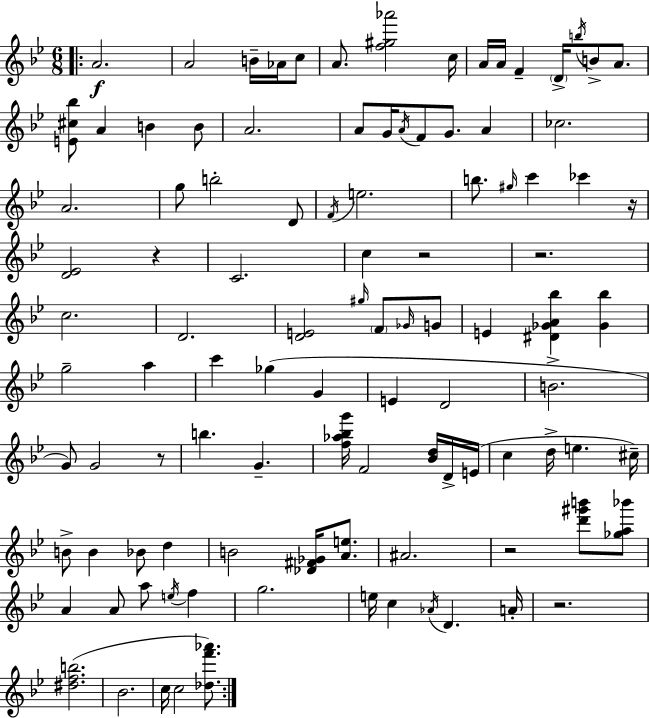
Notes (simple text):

A4/h. A4/h B4/s Ab4/s C5/e A4/e. [F5,G#5,Ab6]/h C5/s A4/s A4/s F4/q D4/s {B5/s} B4/e A4/e. [E4,C#5,Bb5]/e A4/q B4/q B4/e A4/h. A4/e G4/s {A4/s} F4/e G4/e. A4/q Cb5/h. A4/h. G5/e B5/h D4/e {F4/s} E5/h. B5/e. {G#5/s} C6/q Cb6/q R/s [D4,Eb4]/h R/q C4/h. C5/q R/h R/h. C5/h. D4/h. [D4,E4]/h {G#5/s} F4/e {Gb4/s} G4/e E4/q [D#4,Gb4,A4,Bb5]/q [Gb4,Bb5]/q G5/h A5/q C6/q Gb5/q G4/q E4/q D4/h B4/h. G4/e G4/h R/e B5/q. G4/q. [F5,Ab5,Bb5,G6]/s F4/h [Bb4,D5]/s D4/s E4/s C5/q D5/s E5/q. C#5/s B4/e B4/q Bb4/e D5/q B4/h [Db4,F#4,Gb4]/s [A4,E5]/e. A#4/h. R/h [D6,G#6,B6]/e [Gb5,A5,Bb6]/e A4/q A4/e A5/e {E5/s} F5/q G5/h. E5/s C5/q {Ab4/s} D4/q. A4/s R/h. [D#5,F5,B5]/h. Bb4/h. C5/s C5/h [Db5,F6,Ab6]/e.